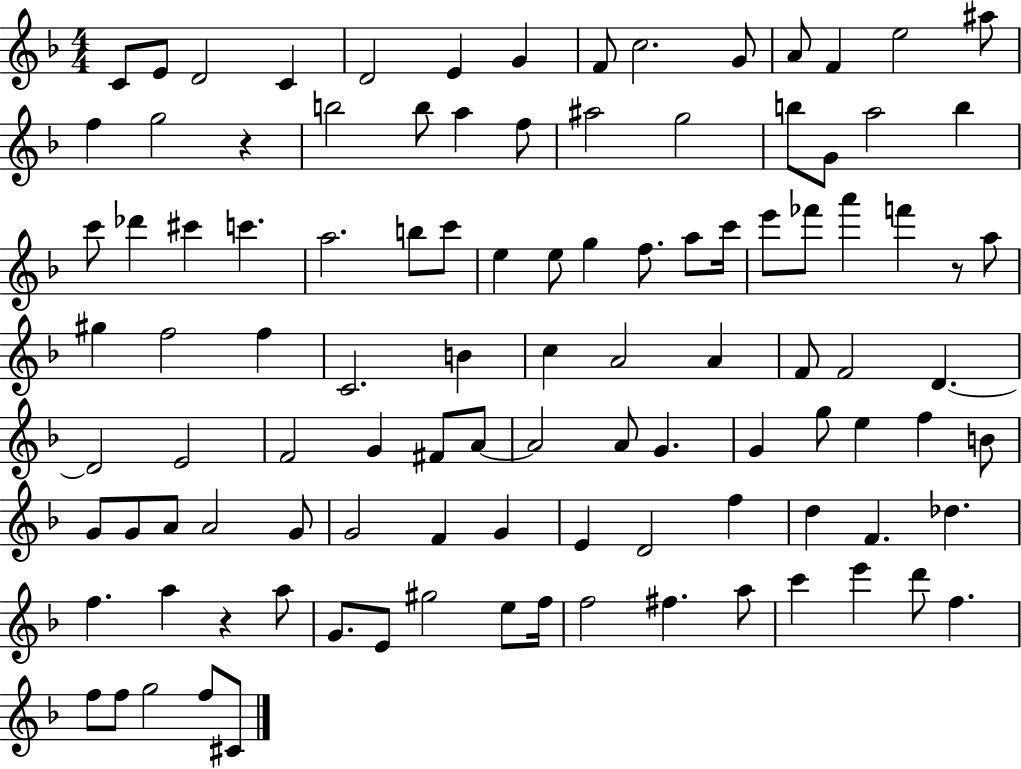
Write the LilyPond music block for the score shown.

{
  \clef treble
  \numericTimeSignature
  \time 4/4
  \key f \major
  c'8 e'8 d'2 c'4 | d'2 e'4 g'4 | f'8 c''2. g'8 | a'8 f'4 e''2 ais''8 | \break f''4 g''2 r4 | b''2 b''8 a''4 f''8 | ais''2 g''2 | b''8 g'8 a''2 b''4 | \break c'''8 des'''4 cis'''4 c'''4. | a''2. b''8 c'''8 | e''4 e''8 g''4 f''8. a''8 c'''16 | e'''8 fes'''8 a'''4 f'''4 r8 a''8 | \break gis''4 f''2 f''4 | c'2. b'4 | c''4 a'2 a'4 | f'8 f'2 d'4.~ | \break d'2 e'2 | f'2 g'4 fis'8 a'8~ | a'2 a'8 g'4. | g'4 g''8 e''4 f''4 b'8 | \break g'8 g'8 a'8 a'2 g'8 | g'2 f'4 g'4 | e'4 d'2 f''4 | d''4 f'4. des''4. | \break f''4. a''4 r4 a''8 | g'8. e'8 gis''2 e''8 f''16 | f''2 fis''4. a''8 | c'''4 e'''4 d'''8 f''4. | \break f''8 f''8 g''2 f''8 cis'8 | \bar "|."
}